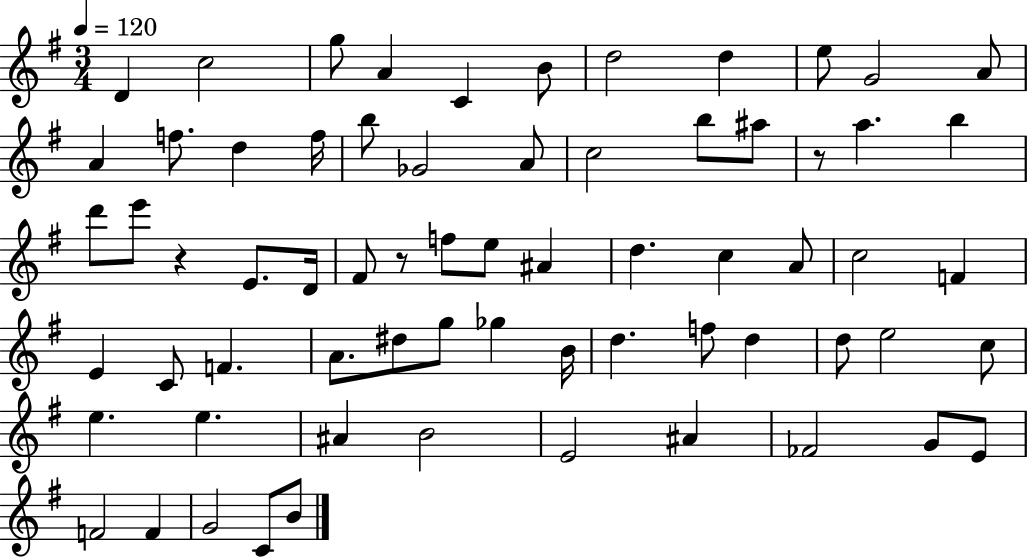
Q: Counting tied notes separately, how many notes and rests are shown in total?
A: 67